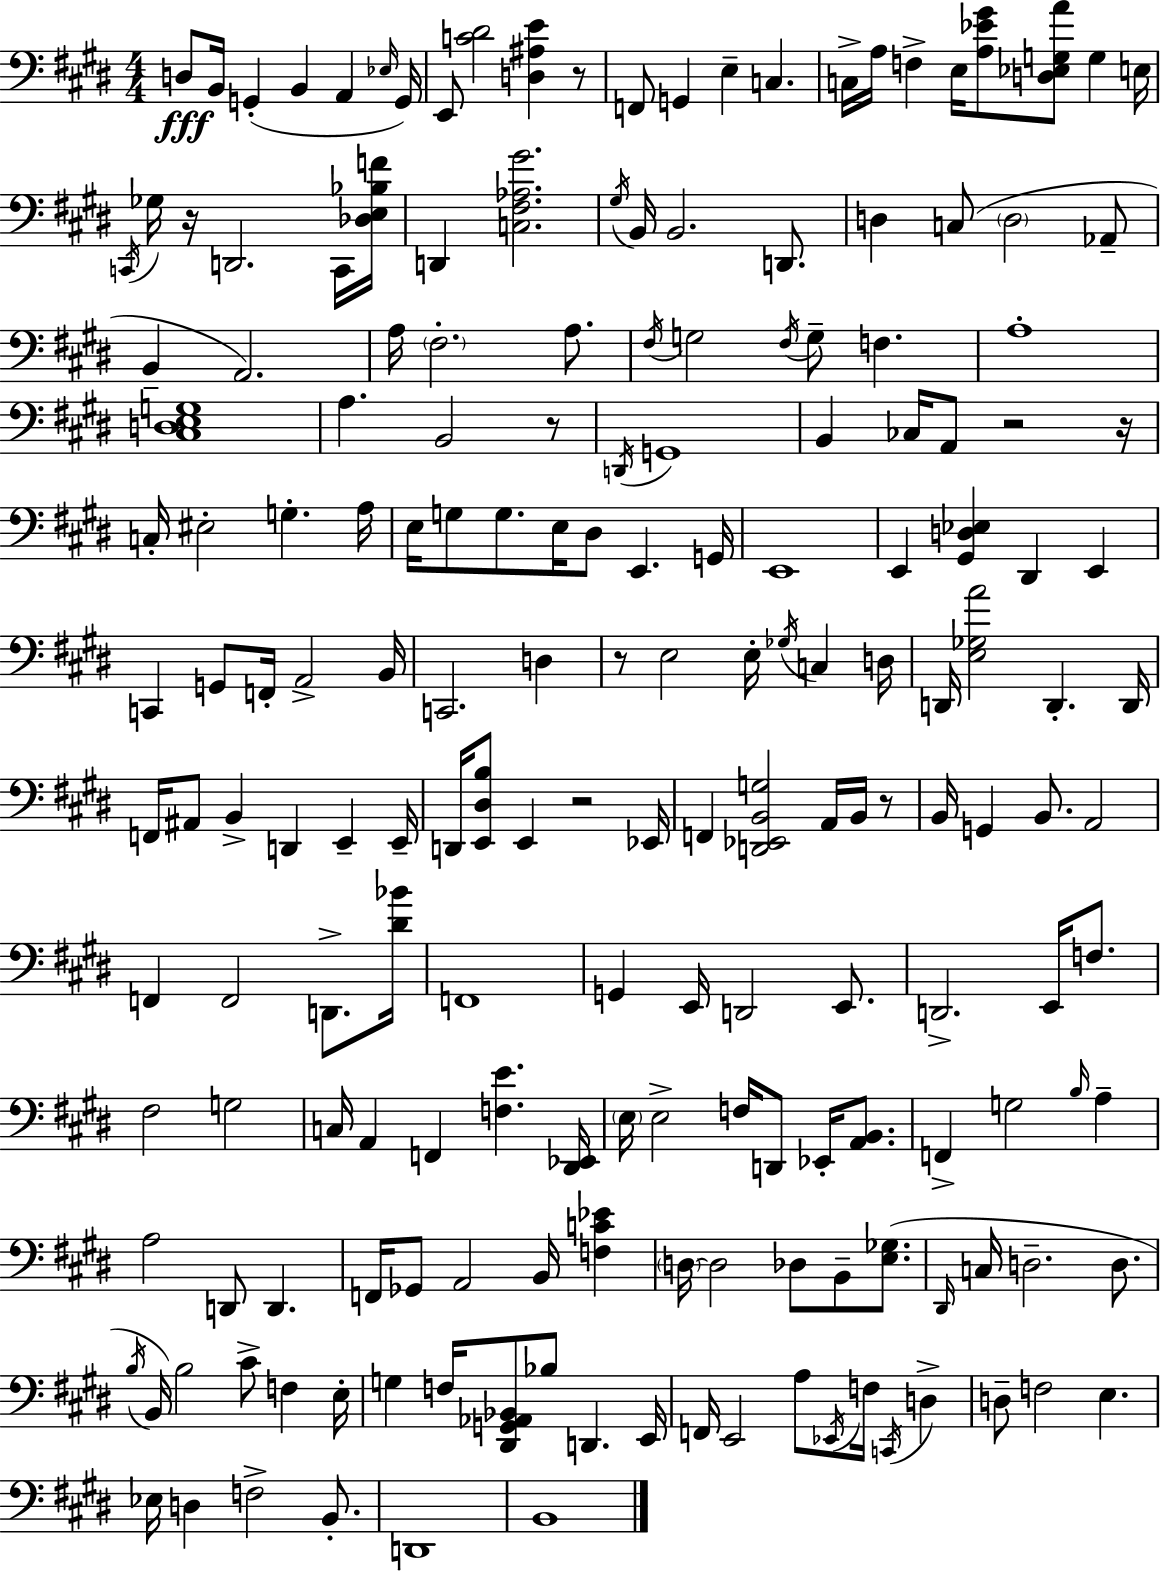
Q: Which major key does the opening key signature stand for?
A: E major